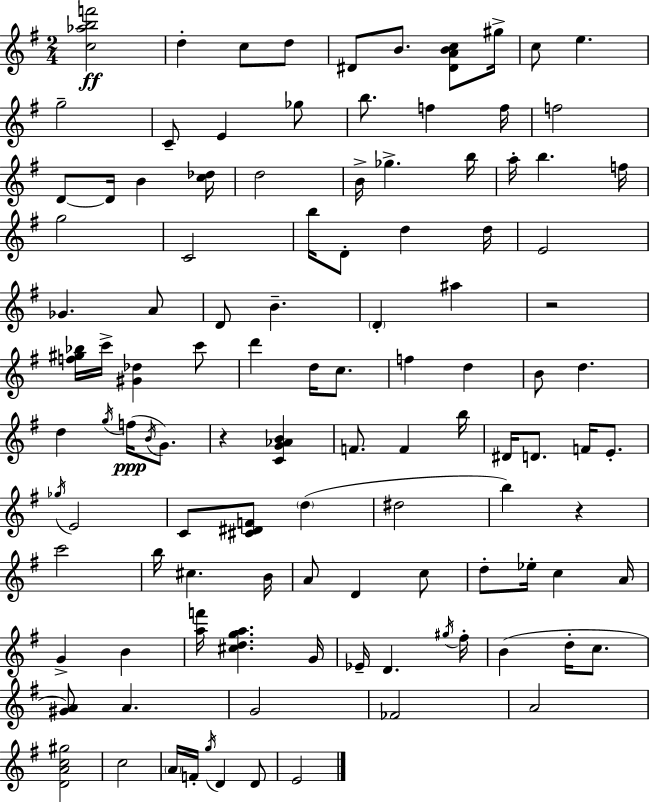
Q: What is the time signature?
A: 2/4